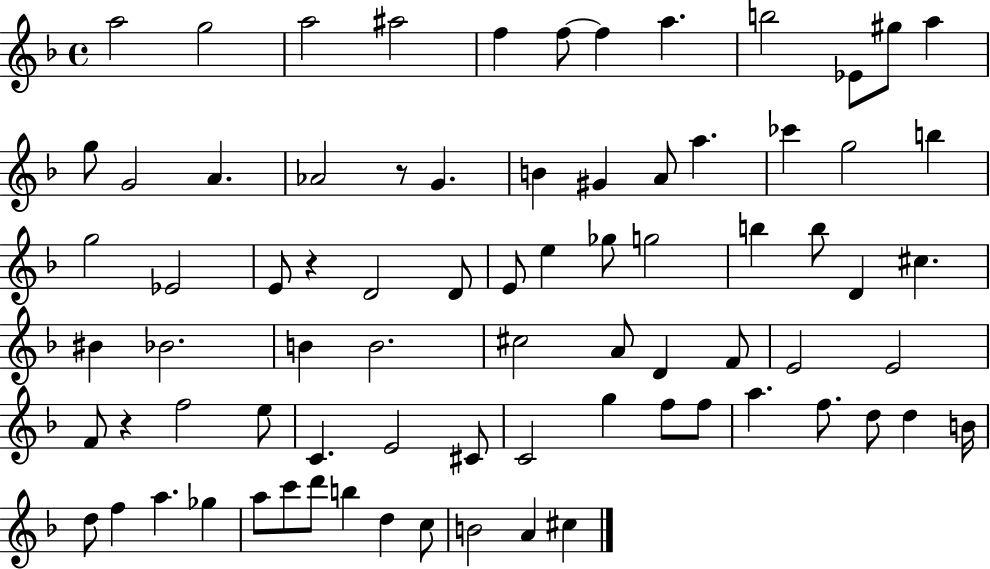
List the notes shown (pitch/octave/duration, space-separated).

A5/h G5/h A5/h A#5/h F5/q F5/e F5/q A5/q. B5/h Eb4/e G#5/e A5/q G5/e G4/h A4/q. Ab4/h R/e G4/q. B4/q G#4/q A4/e A5/q. Cb6/q G5/h B5/q G5/h Eb4/h E4/e R/q D4/h D4/e E4/e E5/q Gb5/e G5/h B5/q B5/e D4/q C#5/q. B#4/q Bb4/h. B4/q B4/h. C#5/h A4/e D4/q F4/e E4/h E4/h F4/e R/q F5/h E5/e C4/q. E4/h C#4/e C4/h G5/q F5/e F5/e A5/q. F5/e. D5/e D5/q B4/s D5/e F5/q A5/q. Gb5/q A5/e C6/e D6/e B5/q D5/q C5/e B4/h A4/q C#5/q